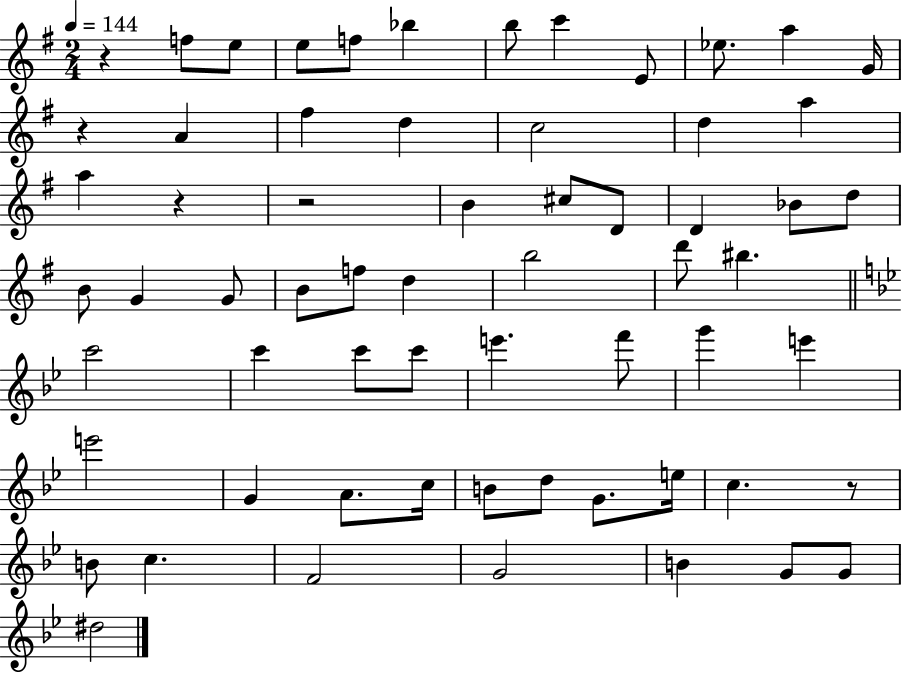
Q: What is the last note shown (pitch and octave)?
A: D#5